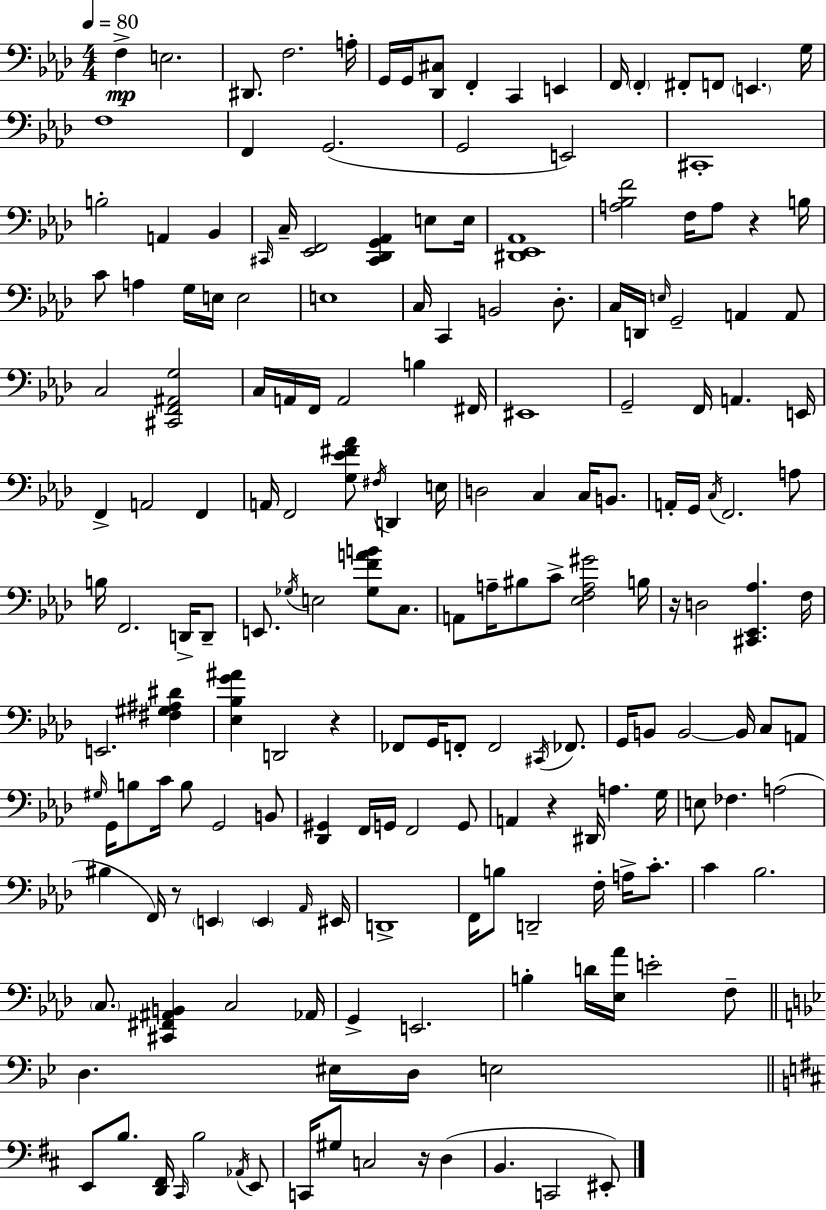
F3/q E3/h. D#2/e. F3/h. A3/s G2/s G2/s [Db2,C#3]/e F2/q C2/q E2/q F2/s F2/q F#2/e F2/e E2/q. G3/s F3/w F2/q G2/h. G2/h E2/h C#2/w B3/h A2/q Bb2/q {C#2/s} C3/s [Eb2,F2]/h [C#2,Db2,G2,Ab2]/q E3/e E3/s [D#2,Eb2,Ab2]/w [A3,Bb3,F4]/h F3/s A3/e R/q B3/s C4/e A3/q G3/s E3/s E3/h E3/w C3/s C2/q B2/h Db3/e. C3/s D2/s {E3/s} G2/h A2/q A2/e C3/h [C#2,F2,A#2,G3]/h C3/s A2/s F2/s A2/h B3/q F#2/s E#2/w G2/h F2/s A2/q. E2/s F2/q A2/h F2/q A2/s F2/h [G3,Eb4,F#4,Ab4]/e {F#3/s} D2/q E3/s D3/h C3/q C3/s B2/e. A2/s G2/s {C3/s} F2/h. A3/e B3/s F2/h. D2/s D2/e E2/e. {Gb3/s} E3/h [Gb3,F4,A4,B4]/e C3/e. A2/e A3/s B#3/e C4/e [Eb3,F3,A3,G#4]/h B3/s R/s D3/h [C#2,Eb2,Ab3]/q. F3/s E2/h. [F#3,G#3,A#3,D#4]/q [Eb3,Bb3,G4,A#4]/q D2/h R/q Fb2/e G2/s F2/e F2/h {C#2/s} Fb2/e. G2/s B2/e B2/h B2/s C3/e A2/e {G#3/s} G2/s B3/e C4/s B3/e G2/h B2/e [Db2,G#2]/q F2/s G2/s F2/h G2/e A2/q R/q D#2/s A3/q. G3/s E3/e Fb3/q. A3/h B#3/q F2/s R/e E2/q E2/q {Ab2/s} E#2/s D2/w F2/s B3/e D2/h F3/s A3/s C4/e. C4/q Bb3/h. C3/e. [C#2,F#2,A#2,B2]/q C3/h Ab2/s G2/q E2/h. B3/q D4/s [Eb3,Ab4]/s E4/h F3/e D3/q. E#3/s D3/s E3/h E2/e B3/e. [D2,F#2]/s {C#2/s} B3/h {Ab2/s} E2/e C2/s G#3/e C3/h R/s D3/q B2/q. C2/h E#2/e